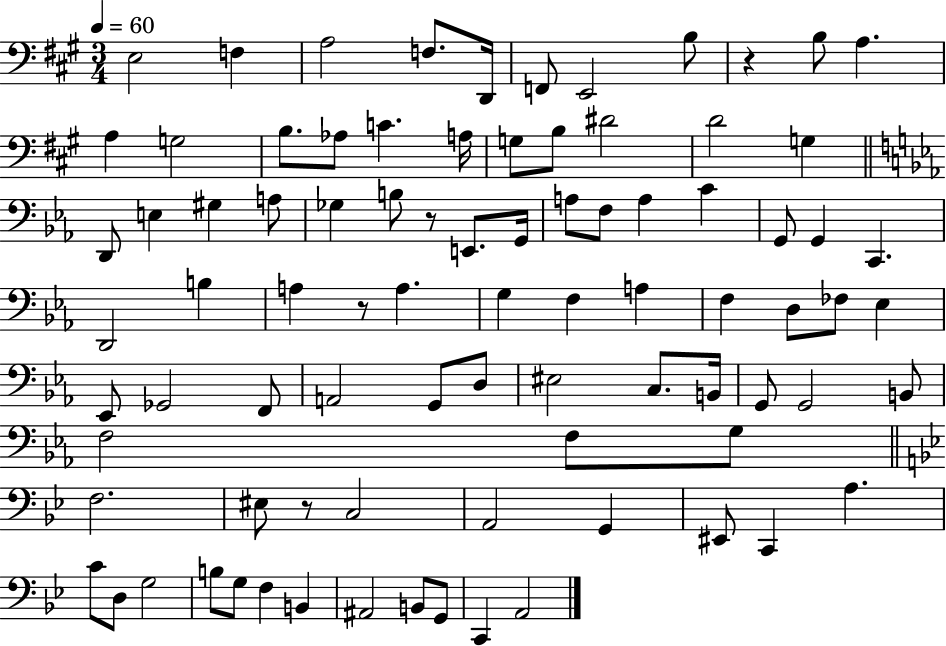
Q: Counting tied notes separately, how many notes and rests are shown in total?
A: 86